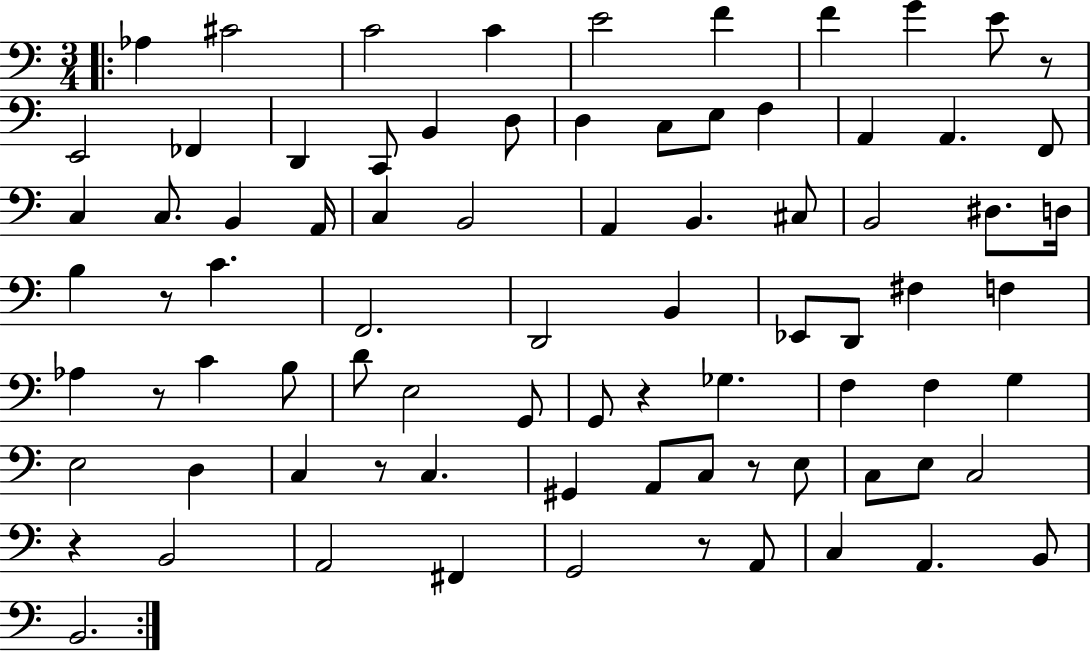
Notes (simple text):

Ab3/q C#4/h C4/h C4/q E4/h F4/q F4/q G4/q E4/e R/e E2/h Fb2/q D2/q C2/e B2/q D3/e D3/q C3/e E3/e F3/q A2/q A2/q. F2/e C3/q C3/e. B2/q A2/s C3/q B2/h A2/q B2/q. C#3/e B2/h D#3/e. D3/s B3/q R/e C4/q. F2/h. D2/h B2/q Eb2/e D2/e F#3/q F3/q Ab3/q R/e C4/q B3/e D4/e E3/h G2/e G2/e R/q Gb3/q. F3/q F3/q G3/q E3/h D3/q C3/q R/e C3/q. G#2/q A2/e C3/e R/e E3/e C3/e E3/e C3/h R/q B2/h A2/h F#2/q G2/h R/e A2/e C3/q A2/q. B2/e B2/h.